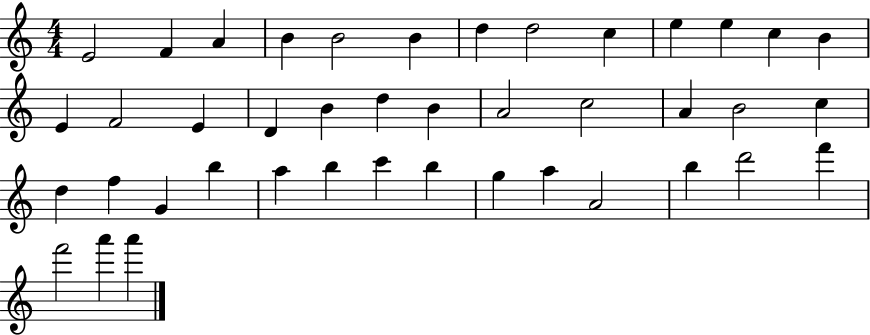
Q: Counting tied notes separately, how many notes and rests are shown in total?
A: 42